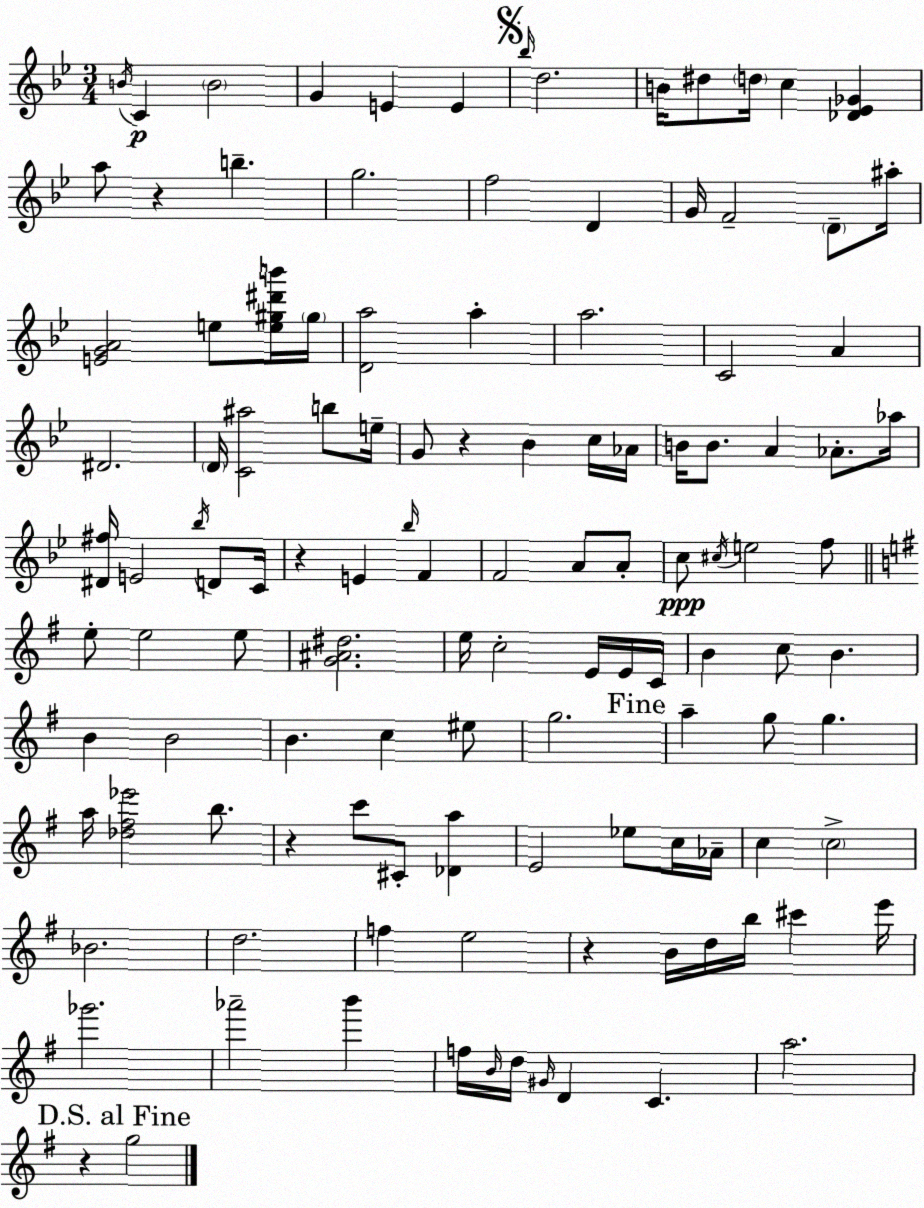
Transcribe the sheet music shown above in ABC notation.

X:1
T:
M:3/4
L:1/8
K:Gm
{/=B/2} !p!C2 =B4 | G2 =E2 =E2 !segno!| {b/2} d6 | =B/2 ^d =d/2 c2 [_DE_G]2 |
a z2 !tenuto!=b3 | g6 | f4 D2 | G/2 !tenuto!F4 !tenuto!D .^a/2 |
[=EGA]4 =e [=e^g^d'=b']/2 ^g/2 | [Da]4 .a2 | a6 | C4 A2 |
^D6 | D/2 [C^a]4 =b !tenuto!=e/2 | G z2 B2 c/2 _A/2 | =B/2 =B3/2 A2 ._A3/2 _a/2 |
[^D^f]/2 =E4 {/b/2} =D C/2 | z2 =E2 {b/2} F2 | F4 A .A | !ppp!c {/^c/2} =e4 f ||
K:G
.e e4 e | [G^A^d]6 | e/2 .c4 E/2 E/2 C/2 | B2 c B3 |
B2 B4 | B3 c2 ^e | g6 "^Fine"| !tenuto!a2 g g3 |
a/2 [_df_e']4 b3/2 | z2 c' .^C [_Da]2 | E4 _e c/2 !tenuto!_A/2 | c2 !accent!c4 |
_B6 | d6 | =f2 e4 | z2 B/2 d/2 b/2 ^c'2 e'/2 |
_g'6 | !tenuto!_a'4 b'2 | =f/2 {B/2} d/2 {^G/2} D2 C3 | a6 |
z2 g4 "^D.S. al Fine"|]